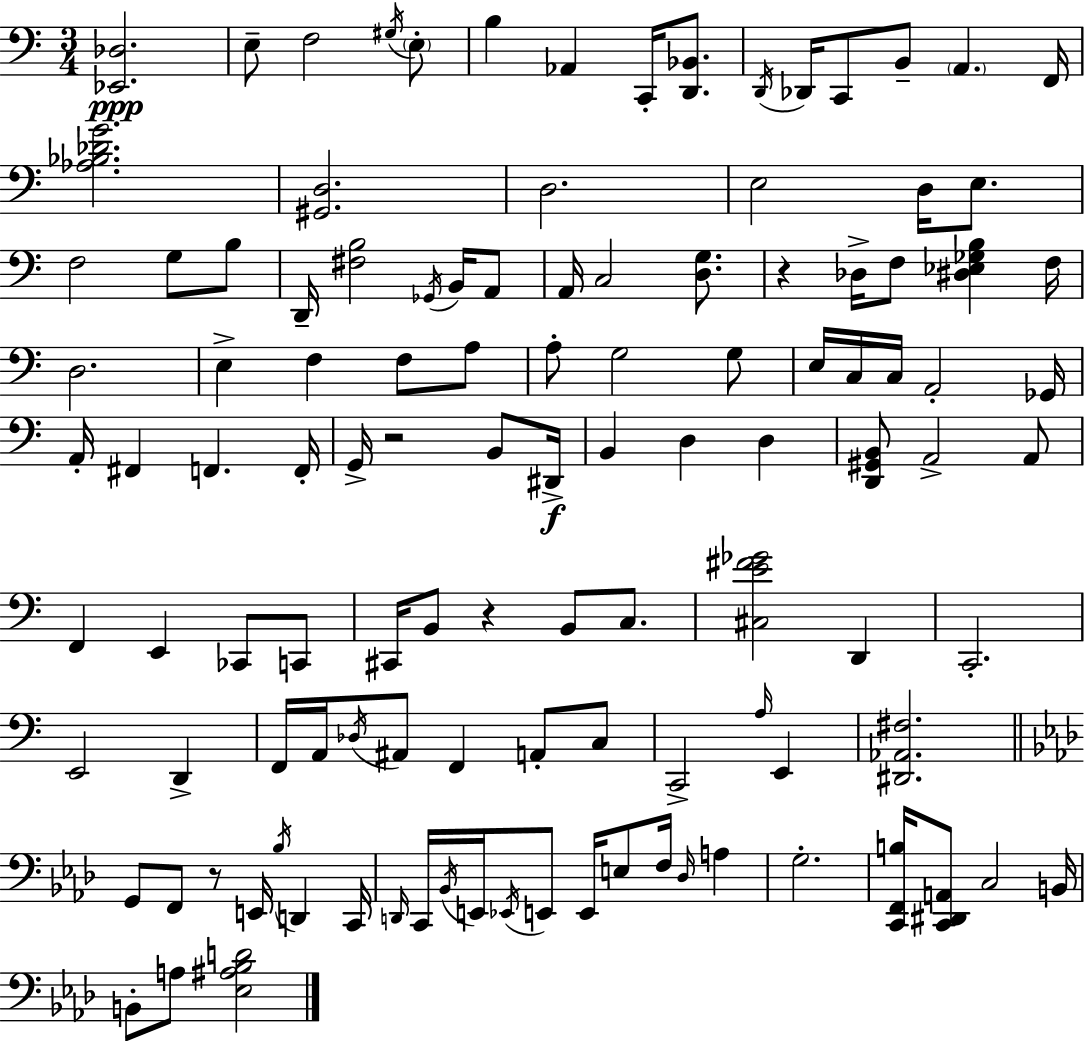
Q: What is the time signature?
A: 3/4